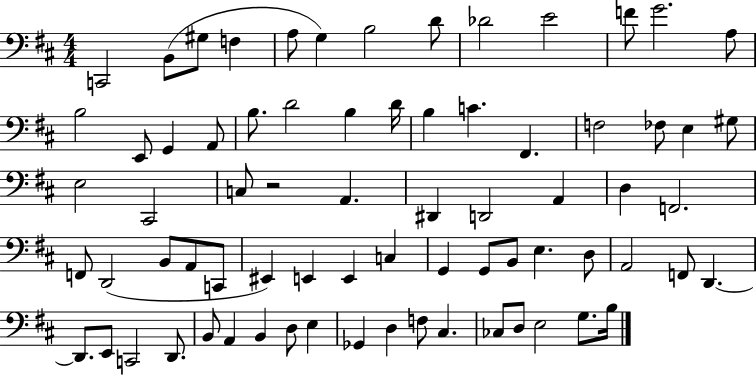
X:1
T:
M:4/4
L:1/8
K:D clef=bass
=C,,4 (B,, ^G, =F,2 | A, G,2) B,4 D | _D4 E4 | =F G6 A, |
B,4 E,, G,,2 A,, | B,3/2 D4 B,2 D/2 | B,2 =C3 F,,3 | =F,4 _F, E,2 ^G, |
E,4 C,,4 | =C, z4 A,,3 | ^D,,2 =D,,4 A,,2 | D,2 =F,,6 |
=F,, (D,,4 B,, A,, =C,, | ^E,,2) =E,,2 =E,,2 =C,2 | G,,2 G,, B,, E,3 D, | A,,4 =F,, D,,3- |
D,,3/2 E,, =C,,4 D,,3/2 | B,, A,,2 B,,2 D, E,2 | _G,,2 D,2 =F, C,3 | _C, D, E,4 G,3/2 B,/2 |]